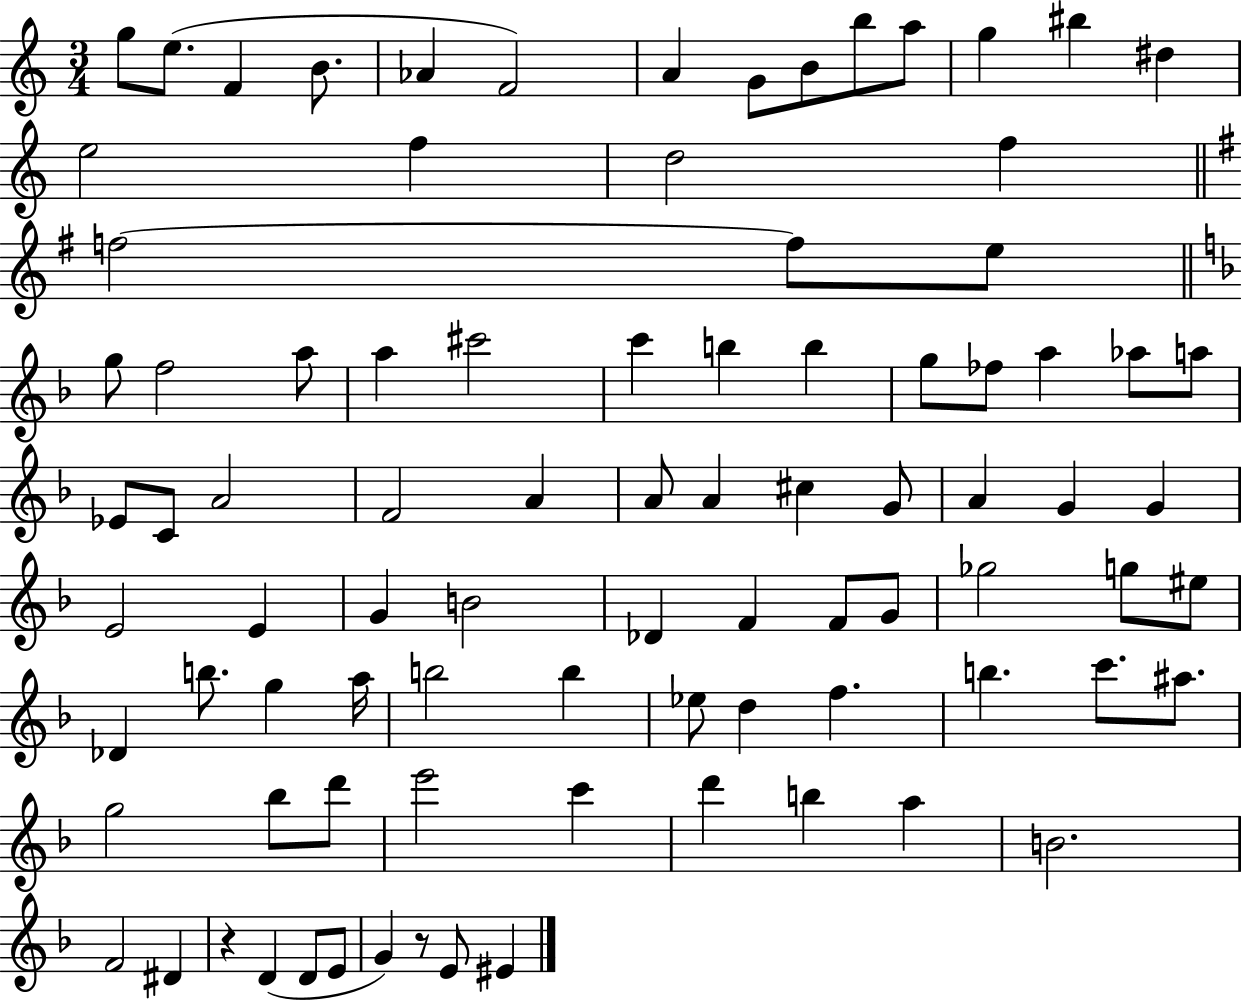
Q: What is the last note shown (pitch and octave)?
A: E#4